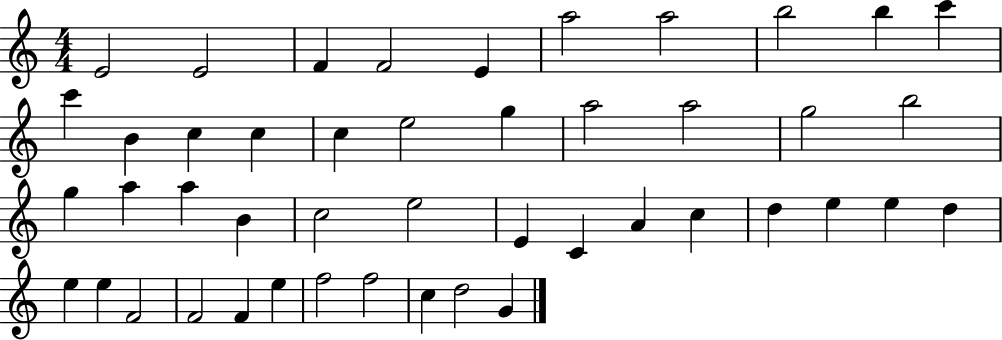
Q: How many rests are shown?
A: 0